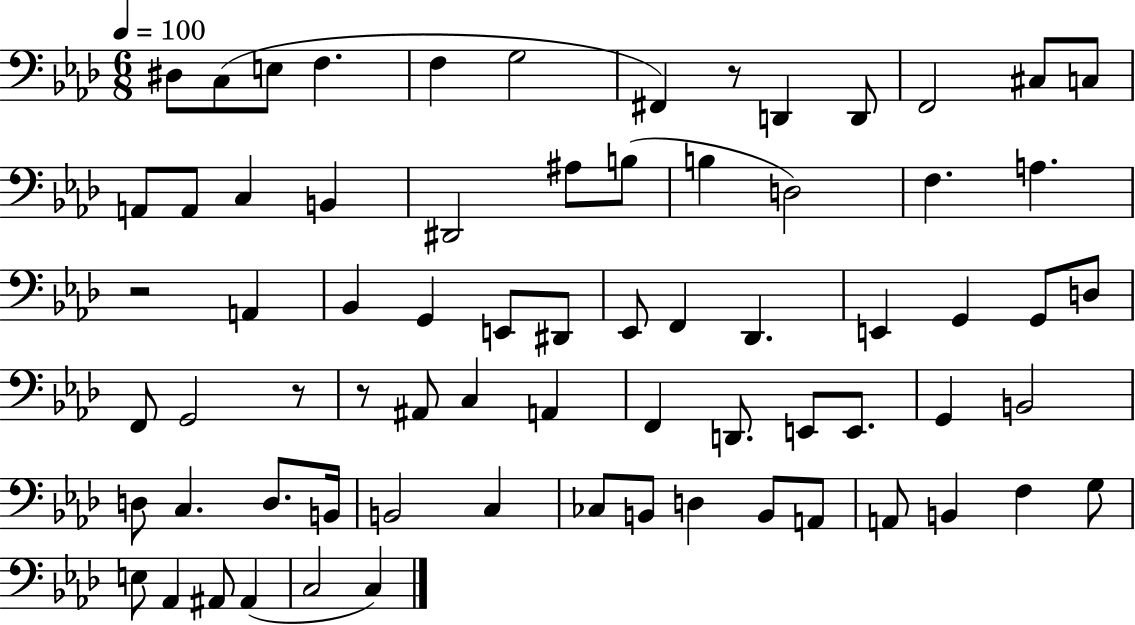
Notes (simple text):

D#3/e C3/e E3/e F3/q. F3/q G3/h F#2/q R/e D2/q D2/e F2/h C#3/e C3/e A2/e A2/e C3/q B2/q D#2/h A#3/e B3/e B3/q D3/h F3/q. A3/q. R/h A2/q Bb2/q G2/q E2/e D#2/e Eb2/e F2/q Db2/q. E2/q G2/q G2/e D3/e F2/e G2/h R/e R/e A#2/e C3/q A2/q F2/q D2/e. E2/e E2/e. G2/q B2/h D3/e C3/q. D3/e. B2/s B2/h C3/q Cb3/e B2/e D3/q B2/e A2/e A2/e B2/q F3/q G3/e E3/e Ab2/q A#2/e A#2/q C3/h C3/q